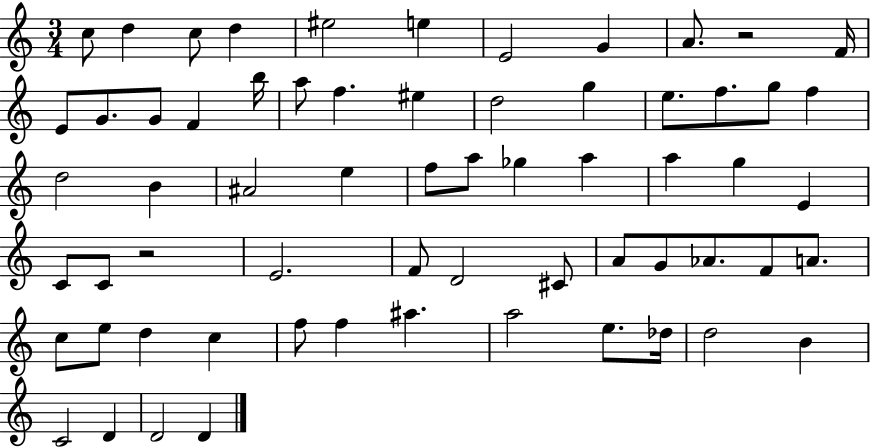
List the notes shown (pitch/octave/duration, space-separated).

C5/e D5/q C5/e D5/q E#5/h E5/q E4/h G4/q A4/e. R/h F4/s E4/e G4/e. G4/e F4/q B5/s A5/e F5/q. E#5/q D5/h G5/q E5/e. F5/e. G5/e F5/q D5/h B4/q A#4/h E5/q F5/e A5/e Gb5/q A5/q A5/q G5/q E4/q C4/e C4/e R/h E4/h. F4/e D4/h C#4/e A4/e G4/e Ab4/e. F4/e A4/e. C5/e E5/e D5/q C5/q F5/e F5/q A#5/q. A5/h E5/e. Db5/s D5/h B4/q C4/h D4/q D4/h D4/q